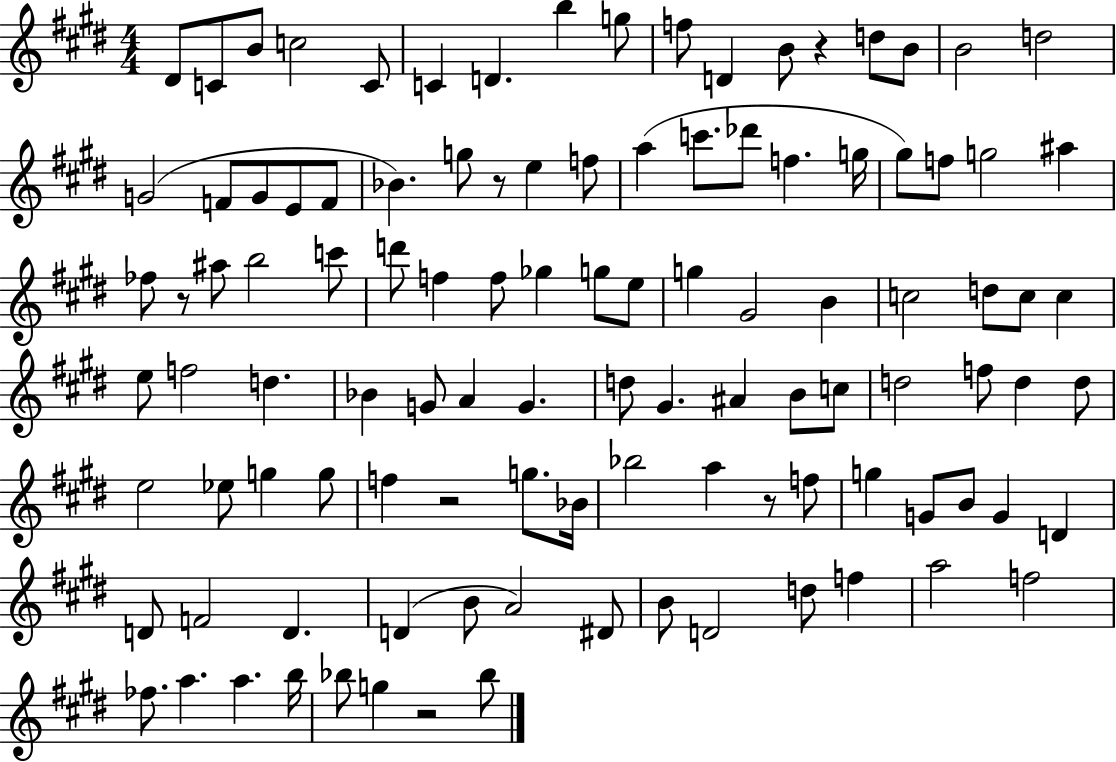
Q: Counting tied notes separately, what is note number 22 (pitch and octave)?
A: Bb4